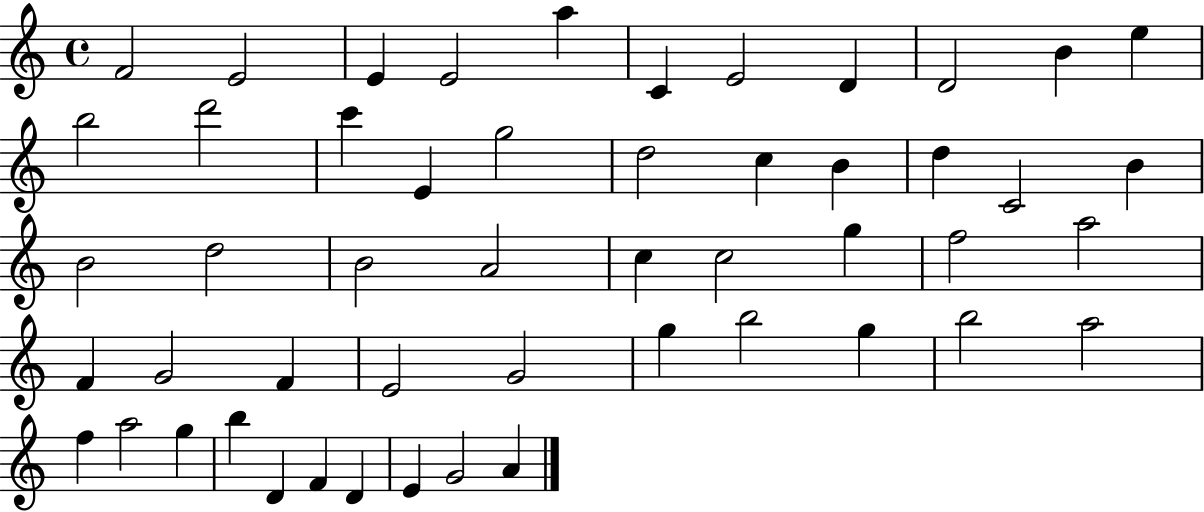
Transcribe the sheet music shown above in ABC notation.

X:1
T:
M:C
L:1/8
K:C
F4 E4 | E2 E4 a2 | C2 E4 D2 | D4 B2 e2 |
b4 d'4 | c'2 E2 g4 | d4 c2 B2 | d2 C4 B2 |
B4 d4 | B4 A4 | c2 c4 g2 | f4 a4 |
F2 G4 F2 | E4 G4 | g2 b4 g2 | b4 a4 |
f2 a4 g2 | b2 D2 F2 D2 | E2 G4 A2 |]